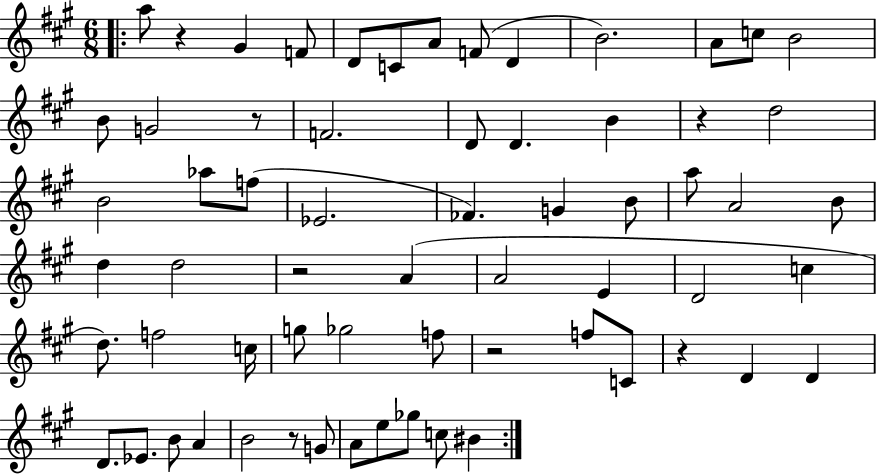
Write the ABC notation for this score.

X:1
T:
M:6/8
L:1/8
K:A
|: a z2 G2 =F | D =C A (=F D2 | B6) | A =c B4 |
B =G4 z | =F6 | D D3 B2 | z2 d4 |
B4 _a (=f | _E6 | _F3) =G2 B | a A4 B |
d2 d4 | z4 (A2 | A4 E2 | D4 =c2 |
d3/2) =f4 =c/2 | =g _g4 =f | z4 =f =C | z2 D2 D2 |
D3/2 _E3/2 B A2 | B4 z =G | A e _g =c ^B2 :|